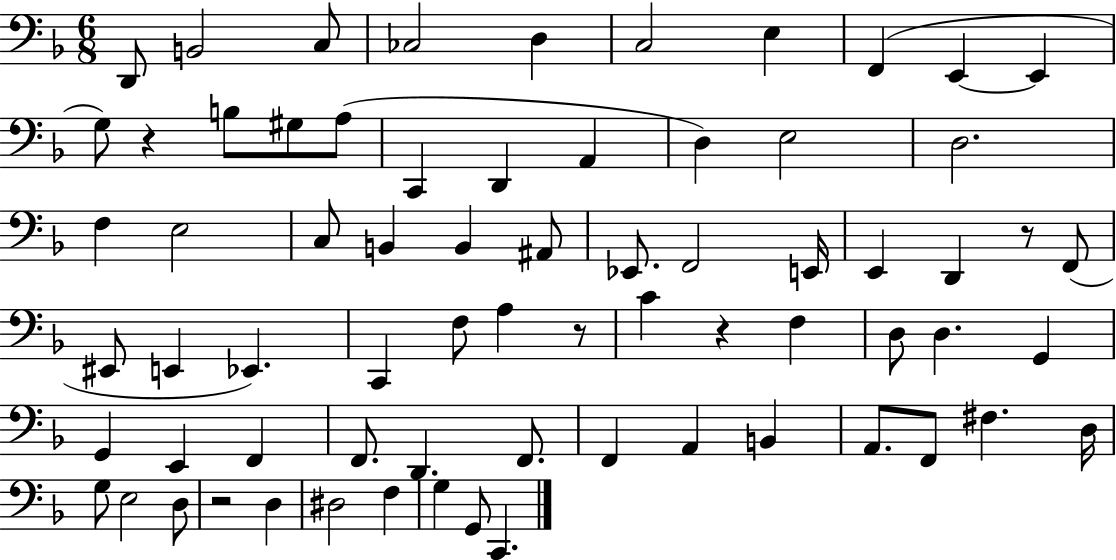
X:1
T:
M:6/8
L:1/8
K:F clef=bass
D,, =B,,4 C, | _C,4 D,2 | C,4 E,2 | (F,,2 E,,2- E,,2 |
G,) z2 =B, ^G, (A, | C,,2 D,,2 A,,2 | D,2) E,4 | D,6 |
F,2 E,4 | C, =B,,2 =B,,2 ^A,, | _E,,3/2 F,,4 =E,,/2 | E,,2 D,,2 z (F,, |
^E,, =E,,2 _E,,3) | C,,2 F, A,2 z | C2 z2 F,2 | D, D,3 G,,2 |
G,,2 E,,2 F,,2 | F,,3/2 D,,3 F,,3/2 | F,,2 A,,2 =B,,2 | A,,3/2 F,, ^F,3 D,/2 |
G, E,4 D, | z4 D,2 | ^D,4 F,2 | G,2 G,, C,,3 |]